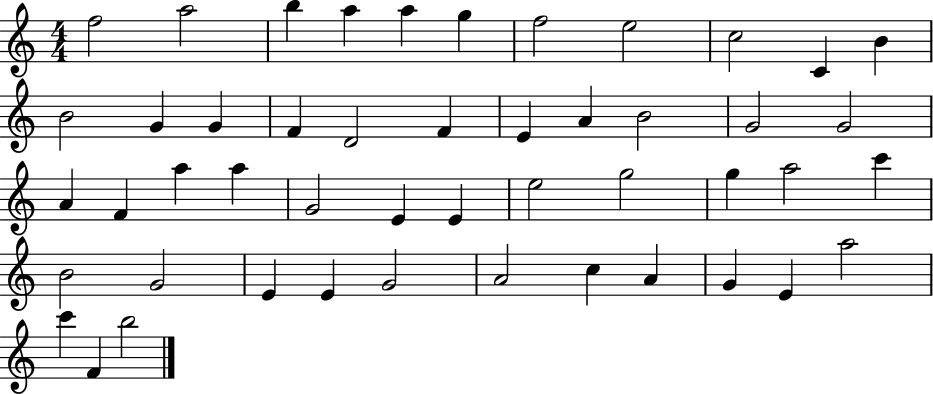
X:1
T:
M:4/4
L:1/8
K:C
f4 a4 | b2 a2 a2 g2 | f4 e4 | c4 C2 B2 |
B4 G2 G2 | F2 D4 F2 | E2 A2 B4 | G4 G4 |
A2 F2 a2 a2 | G4 E2 E2 | e4 g4 | g2 a4 c'2 |
B4 G4 | E2 E2 G4 | A4 c2 A2 | G2 E2 a4 |
c'2 F2 b4 |]